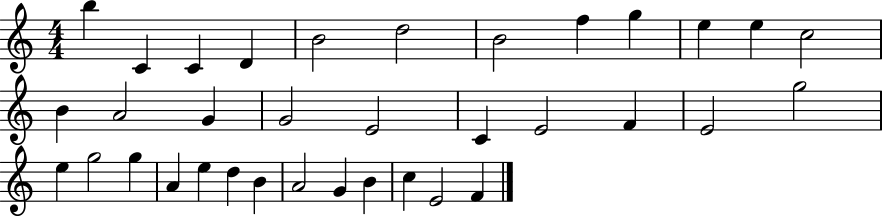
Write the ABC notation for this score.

X:1
T:
M:4/4
L:1/8
K:C
b2 C2 C2 D2 | B4 d4 | B4 f2 g2 | e2 e2 c4 |
B2 A4 G2 | G4 E4 | C2 E4 F2 | E4 g4 |
e2 g4 g2 | A2 e2 d2 B2 | A4 G2 B2 | c2 E4 F2 |]